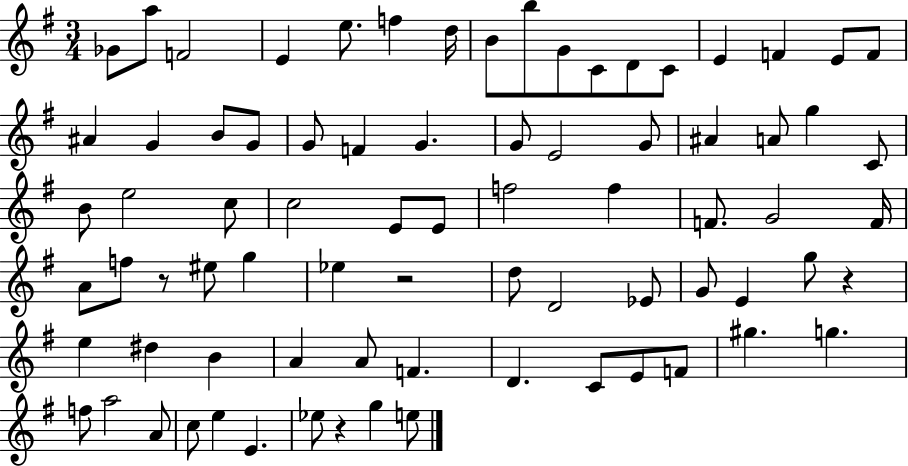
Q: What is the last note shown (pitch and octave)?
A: E5